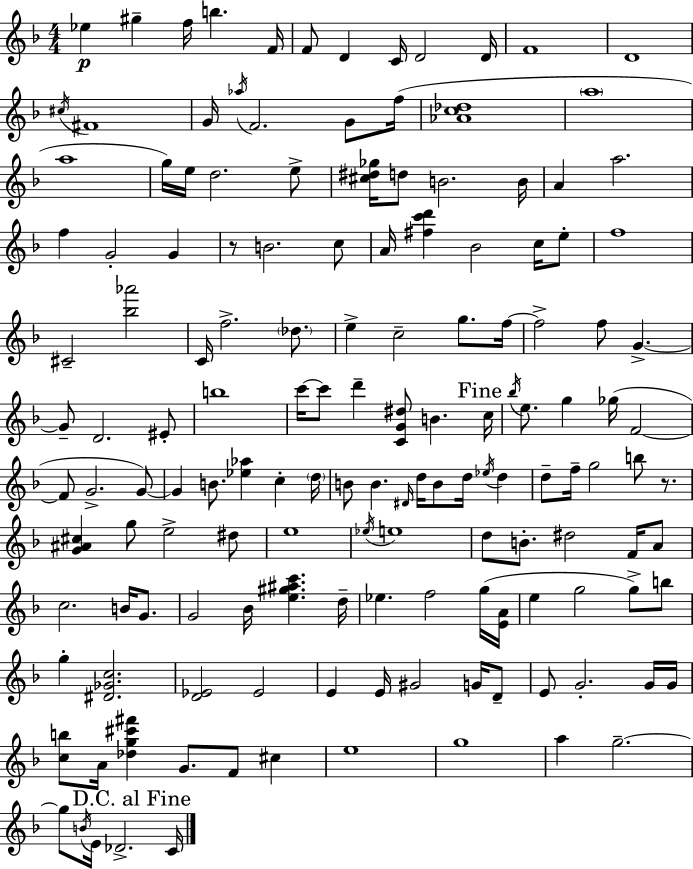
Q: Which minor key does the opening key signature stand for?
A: D minor